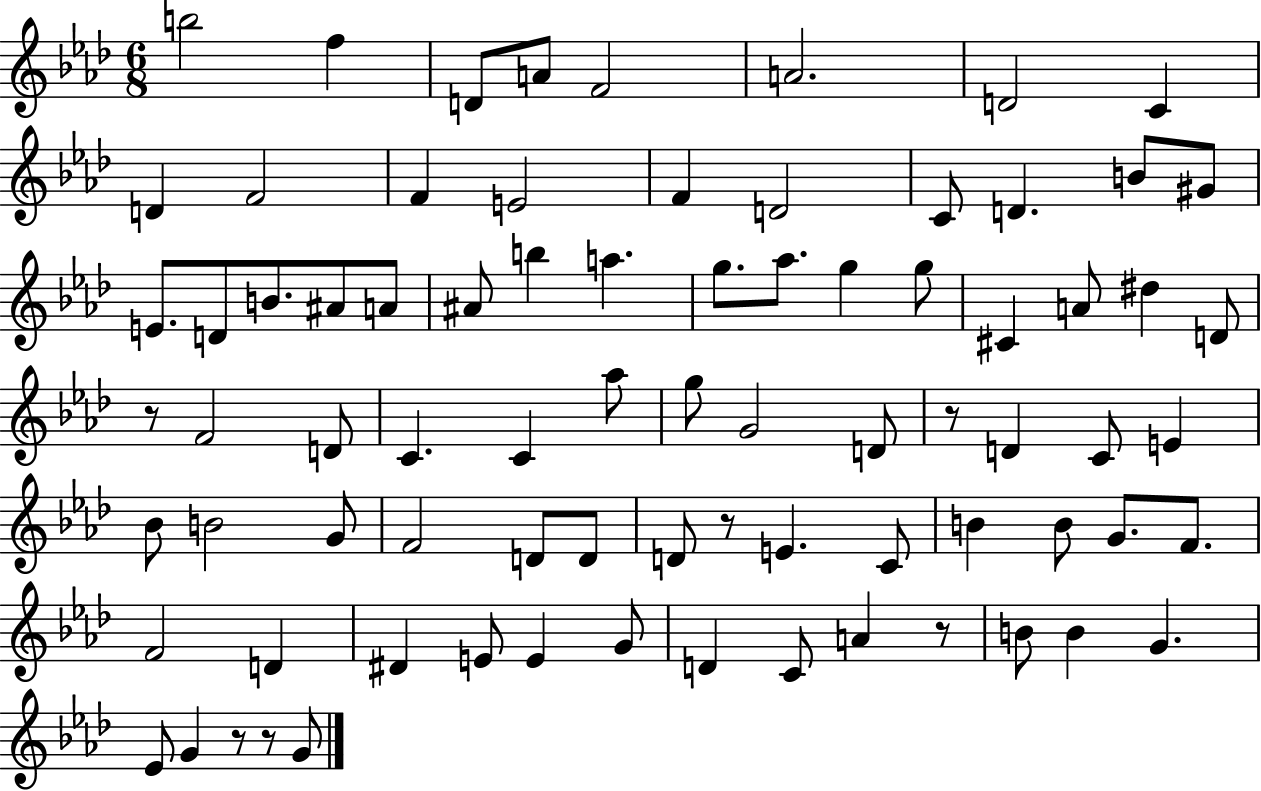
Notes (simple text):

B5/h F5/q D4/e A4/e F4/h A4/h. D4/h C4/q D4/q F4/h F4/q E4/h F4/q D4/h C4/e D4/q. B4/e G#4/e E4/e. D4/e B4/e. A#4/e A4/e A#4/e B5/q A5/q. G5/e. Ab5/e. G5/q G5/e C#4/q A4/e D#5/q D4/e R/e F4/h D4/e C4/q. C4/q Ab5/e G5/e G4/h D4/e R/e D4/q C4/e E4/q Bb4/e B4/h G4/e F4/h D4/e D4/e D4/e R/e E4/q. C4/e B4/q B4/e G4/e. F4/e. F4/h D4/q D#4/q E4/e E4/q G4/e D4/q C4/e A4/q R/e B4/e B4/q G4/q. Eb4/e G4/q R/e R/e G4/e